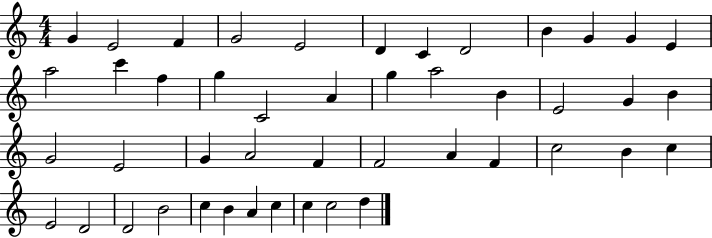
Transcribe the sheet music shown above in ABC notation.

X:1
T:
M:4/4
L:1/8
K:C
G2 E4 F2 | G4 E4 | D2 C2 D4 | B2 G2 G2 E2 |
a4 c'2 f2 | g2 C4 A2 | g2 a4 B2 | E4 G2 B2 |
G4 E4 | G2 A4 F2 | F4 A2 F2 | c4 B2 c2 |
E4 D4 | D4 B4 | c2 B2 A2 c2 | c2 c4 d2 |]